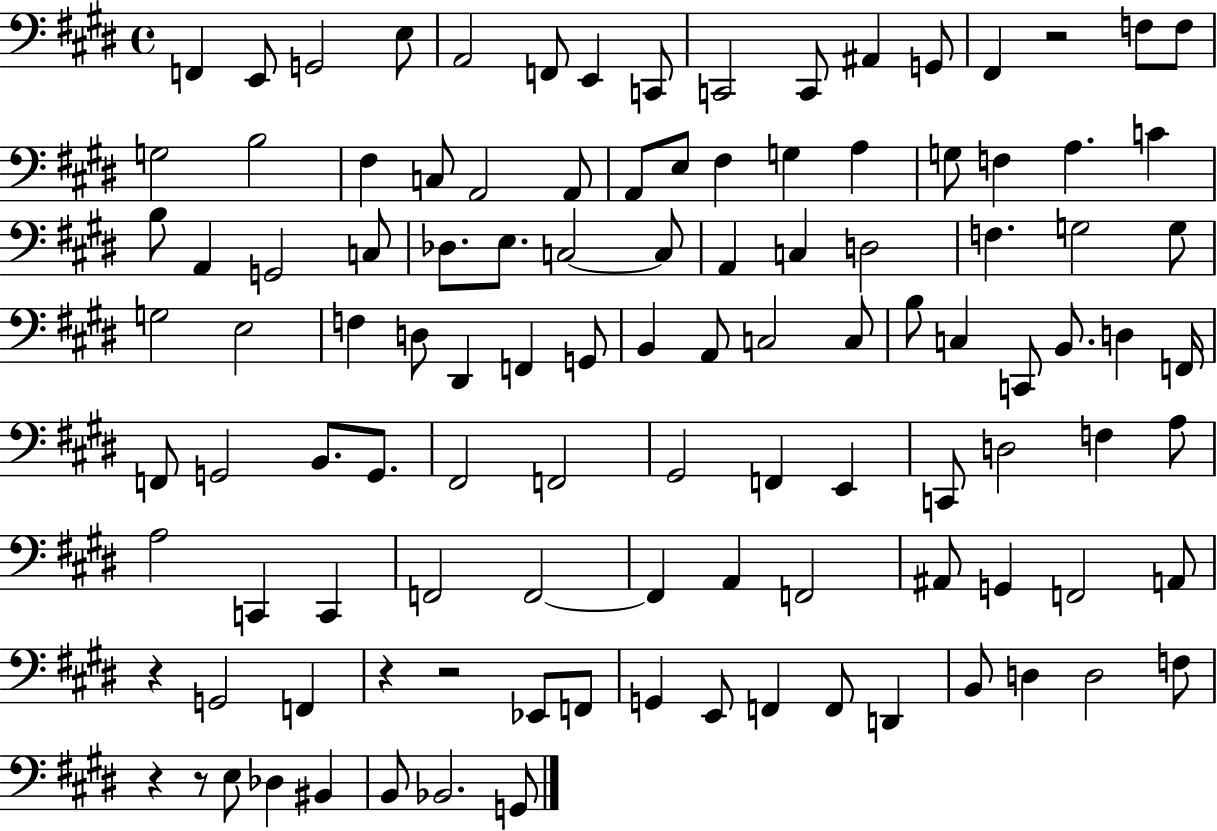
F2/q E2/e G2/h E3/e A2/h F2/e E2/q C2/e C2/h C2/e A#2/q G2/e F#2/q R/h F3/e F3/e G3/h B3/h F#3/q C3/e A2/h A2/e A2/e E3/e F#3/q G3/q A3/q G3/e F3/q A3/q. C4/q B3/e A2/q G2/h C3/e Db3/e. E3/e. C3/h C3/e A2/q C3/q D3/h F3/q. G3/h G3/e G3/h E3/h F3/q D3/e D#2/q F2/q G2/e B2/q A2/e C3/h C3/e B3/e C3/q C2/e B2/e. D3/q F2/s F2/e G2/h B2/e. G2/e. F#2/h F2/h G#2/h F2/q E2/q C2/e D3/h F3/q A3/e A3/h C2/q C2/q F2/h F2/h F2/q A2/q F2/h A#2/e G2/q F2/h A2/e R/q G2/h F2/q R/q R/h Eb2/e F2/e G2/q E2/e F2/q F2/e D2/q B2/e D3/q D3/h F3/e R/q R/e E3/e Db3/q B#2/q B2/e Bb2/h. G2/e